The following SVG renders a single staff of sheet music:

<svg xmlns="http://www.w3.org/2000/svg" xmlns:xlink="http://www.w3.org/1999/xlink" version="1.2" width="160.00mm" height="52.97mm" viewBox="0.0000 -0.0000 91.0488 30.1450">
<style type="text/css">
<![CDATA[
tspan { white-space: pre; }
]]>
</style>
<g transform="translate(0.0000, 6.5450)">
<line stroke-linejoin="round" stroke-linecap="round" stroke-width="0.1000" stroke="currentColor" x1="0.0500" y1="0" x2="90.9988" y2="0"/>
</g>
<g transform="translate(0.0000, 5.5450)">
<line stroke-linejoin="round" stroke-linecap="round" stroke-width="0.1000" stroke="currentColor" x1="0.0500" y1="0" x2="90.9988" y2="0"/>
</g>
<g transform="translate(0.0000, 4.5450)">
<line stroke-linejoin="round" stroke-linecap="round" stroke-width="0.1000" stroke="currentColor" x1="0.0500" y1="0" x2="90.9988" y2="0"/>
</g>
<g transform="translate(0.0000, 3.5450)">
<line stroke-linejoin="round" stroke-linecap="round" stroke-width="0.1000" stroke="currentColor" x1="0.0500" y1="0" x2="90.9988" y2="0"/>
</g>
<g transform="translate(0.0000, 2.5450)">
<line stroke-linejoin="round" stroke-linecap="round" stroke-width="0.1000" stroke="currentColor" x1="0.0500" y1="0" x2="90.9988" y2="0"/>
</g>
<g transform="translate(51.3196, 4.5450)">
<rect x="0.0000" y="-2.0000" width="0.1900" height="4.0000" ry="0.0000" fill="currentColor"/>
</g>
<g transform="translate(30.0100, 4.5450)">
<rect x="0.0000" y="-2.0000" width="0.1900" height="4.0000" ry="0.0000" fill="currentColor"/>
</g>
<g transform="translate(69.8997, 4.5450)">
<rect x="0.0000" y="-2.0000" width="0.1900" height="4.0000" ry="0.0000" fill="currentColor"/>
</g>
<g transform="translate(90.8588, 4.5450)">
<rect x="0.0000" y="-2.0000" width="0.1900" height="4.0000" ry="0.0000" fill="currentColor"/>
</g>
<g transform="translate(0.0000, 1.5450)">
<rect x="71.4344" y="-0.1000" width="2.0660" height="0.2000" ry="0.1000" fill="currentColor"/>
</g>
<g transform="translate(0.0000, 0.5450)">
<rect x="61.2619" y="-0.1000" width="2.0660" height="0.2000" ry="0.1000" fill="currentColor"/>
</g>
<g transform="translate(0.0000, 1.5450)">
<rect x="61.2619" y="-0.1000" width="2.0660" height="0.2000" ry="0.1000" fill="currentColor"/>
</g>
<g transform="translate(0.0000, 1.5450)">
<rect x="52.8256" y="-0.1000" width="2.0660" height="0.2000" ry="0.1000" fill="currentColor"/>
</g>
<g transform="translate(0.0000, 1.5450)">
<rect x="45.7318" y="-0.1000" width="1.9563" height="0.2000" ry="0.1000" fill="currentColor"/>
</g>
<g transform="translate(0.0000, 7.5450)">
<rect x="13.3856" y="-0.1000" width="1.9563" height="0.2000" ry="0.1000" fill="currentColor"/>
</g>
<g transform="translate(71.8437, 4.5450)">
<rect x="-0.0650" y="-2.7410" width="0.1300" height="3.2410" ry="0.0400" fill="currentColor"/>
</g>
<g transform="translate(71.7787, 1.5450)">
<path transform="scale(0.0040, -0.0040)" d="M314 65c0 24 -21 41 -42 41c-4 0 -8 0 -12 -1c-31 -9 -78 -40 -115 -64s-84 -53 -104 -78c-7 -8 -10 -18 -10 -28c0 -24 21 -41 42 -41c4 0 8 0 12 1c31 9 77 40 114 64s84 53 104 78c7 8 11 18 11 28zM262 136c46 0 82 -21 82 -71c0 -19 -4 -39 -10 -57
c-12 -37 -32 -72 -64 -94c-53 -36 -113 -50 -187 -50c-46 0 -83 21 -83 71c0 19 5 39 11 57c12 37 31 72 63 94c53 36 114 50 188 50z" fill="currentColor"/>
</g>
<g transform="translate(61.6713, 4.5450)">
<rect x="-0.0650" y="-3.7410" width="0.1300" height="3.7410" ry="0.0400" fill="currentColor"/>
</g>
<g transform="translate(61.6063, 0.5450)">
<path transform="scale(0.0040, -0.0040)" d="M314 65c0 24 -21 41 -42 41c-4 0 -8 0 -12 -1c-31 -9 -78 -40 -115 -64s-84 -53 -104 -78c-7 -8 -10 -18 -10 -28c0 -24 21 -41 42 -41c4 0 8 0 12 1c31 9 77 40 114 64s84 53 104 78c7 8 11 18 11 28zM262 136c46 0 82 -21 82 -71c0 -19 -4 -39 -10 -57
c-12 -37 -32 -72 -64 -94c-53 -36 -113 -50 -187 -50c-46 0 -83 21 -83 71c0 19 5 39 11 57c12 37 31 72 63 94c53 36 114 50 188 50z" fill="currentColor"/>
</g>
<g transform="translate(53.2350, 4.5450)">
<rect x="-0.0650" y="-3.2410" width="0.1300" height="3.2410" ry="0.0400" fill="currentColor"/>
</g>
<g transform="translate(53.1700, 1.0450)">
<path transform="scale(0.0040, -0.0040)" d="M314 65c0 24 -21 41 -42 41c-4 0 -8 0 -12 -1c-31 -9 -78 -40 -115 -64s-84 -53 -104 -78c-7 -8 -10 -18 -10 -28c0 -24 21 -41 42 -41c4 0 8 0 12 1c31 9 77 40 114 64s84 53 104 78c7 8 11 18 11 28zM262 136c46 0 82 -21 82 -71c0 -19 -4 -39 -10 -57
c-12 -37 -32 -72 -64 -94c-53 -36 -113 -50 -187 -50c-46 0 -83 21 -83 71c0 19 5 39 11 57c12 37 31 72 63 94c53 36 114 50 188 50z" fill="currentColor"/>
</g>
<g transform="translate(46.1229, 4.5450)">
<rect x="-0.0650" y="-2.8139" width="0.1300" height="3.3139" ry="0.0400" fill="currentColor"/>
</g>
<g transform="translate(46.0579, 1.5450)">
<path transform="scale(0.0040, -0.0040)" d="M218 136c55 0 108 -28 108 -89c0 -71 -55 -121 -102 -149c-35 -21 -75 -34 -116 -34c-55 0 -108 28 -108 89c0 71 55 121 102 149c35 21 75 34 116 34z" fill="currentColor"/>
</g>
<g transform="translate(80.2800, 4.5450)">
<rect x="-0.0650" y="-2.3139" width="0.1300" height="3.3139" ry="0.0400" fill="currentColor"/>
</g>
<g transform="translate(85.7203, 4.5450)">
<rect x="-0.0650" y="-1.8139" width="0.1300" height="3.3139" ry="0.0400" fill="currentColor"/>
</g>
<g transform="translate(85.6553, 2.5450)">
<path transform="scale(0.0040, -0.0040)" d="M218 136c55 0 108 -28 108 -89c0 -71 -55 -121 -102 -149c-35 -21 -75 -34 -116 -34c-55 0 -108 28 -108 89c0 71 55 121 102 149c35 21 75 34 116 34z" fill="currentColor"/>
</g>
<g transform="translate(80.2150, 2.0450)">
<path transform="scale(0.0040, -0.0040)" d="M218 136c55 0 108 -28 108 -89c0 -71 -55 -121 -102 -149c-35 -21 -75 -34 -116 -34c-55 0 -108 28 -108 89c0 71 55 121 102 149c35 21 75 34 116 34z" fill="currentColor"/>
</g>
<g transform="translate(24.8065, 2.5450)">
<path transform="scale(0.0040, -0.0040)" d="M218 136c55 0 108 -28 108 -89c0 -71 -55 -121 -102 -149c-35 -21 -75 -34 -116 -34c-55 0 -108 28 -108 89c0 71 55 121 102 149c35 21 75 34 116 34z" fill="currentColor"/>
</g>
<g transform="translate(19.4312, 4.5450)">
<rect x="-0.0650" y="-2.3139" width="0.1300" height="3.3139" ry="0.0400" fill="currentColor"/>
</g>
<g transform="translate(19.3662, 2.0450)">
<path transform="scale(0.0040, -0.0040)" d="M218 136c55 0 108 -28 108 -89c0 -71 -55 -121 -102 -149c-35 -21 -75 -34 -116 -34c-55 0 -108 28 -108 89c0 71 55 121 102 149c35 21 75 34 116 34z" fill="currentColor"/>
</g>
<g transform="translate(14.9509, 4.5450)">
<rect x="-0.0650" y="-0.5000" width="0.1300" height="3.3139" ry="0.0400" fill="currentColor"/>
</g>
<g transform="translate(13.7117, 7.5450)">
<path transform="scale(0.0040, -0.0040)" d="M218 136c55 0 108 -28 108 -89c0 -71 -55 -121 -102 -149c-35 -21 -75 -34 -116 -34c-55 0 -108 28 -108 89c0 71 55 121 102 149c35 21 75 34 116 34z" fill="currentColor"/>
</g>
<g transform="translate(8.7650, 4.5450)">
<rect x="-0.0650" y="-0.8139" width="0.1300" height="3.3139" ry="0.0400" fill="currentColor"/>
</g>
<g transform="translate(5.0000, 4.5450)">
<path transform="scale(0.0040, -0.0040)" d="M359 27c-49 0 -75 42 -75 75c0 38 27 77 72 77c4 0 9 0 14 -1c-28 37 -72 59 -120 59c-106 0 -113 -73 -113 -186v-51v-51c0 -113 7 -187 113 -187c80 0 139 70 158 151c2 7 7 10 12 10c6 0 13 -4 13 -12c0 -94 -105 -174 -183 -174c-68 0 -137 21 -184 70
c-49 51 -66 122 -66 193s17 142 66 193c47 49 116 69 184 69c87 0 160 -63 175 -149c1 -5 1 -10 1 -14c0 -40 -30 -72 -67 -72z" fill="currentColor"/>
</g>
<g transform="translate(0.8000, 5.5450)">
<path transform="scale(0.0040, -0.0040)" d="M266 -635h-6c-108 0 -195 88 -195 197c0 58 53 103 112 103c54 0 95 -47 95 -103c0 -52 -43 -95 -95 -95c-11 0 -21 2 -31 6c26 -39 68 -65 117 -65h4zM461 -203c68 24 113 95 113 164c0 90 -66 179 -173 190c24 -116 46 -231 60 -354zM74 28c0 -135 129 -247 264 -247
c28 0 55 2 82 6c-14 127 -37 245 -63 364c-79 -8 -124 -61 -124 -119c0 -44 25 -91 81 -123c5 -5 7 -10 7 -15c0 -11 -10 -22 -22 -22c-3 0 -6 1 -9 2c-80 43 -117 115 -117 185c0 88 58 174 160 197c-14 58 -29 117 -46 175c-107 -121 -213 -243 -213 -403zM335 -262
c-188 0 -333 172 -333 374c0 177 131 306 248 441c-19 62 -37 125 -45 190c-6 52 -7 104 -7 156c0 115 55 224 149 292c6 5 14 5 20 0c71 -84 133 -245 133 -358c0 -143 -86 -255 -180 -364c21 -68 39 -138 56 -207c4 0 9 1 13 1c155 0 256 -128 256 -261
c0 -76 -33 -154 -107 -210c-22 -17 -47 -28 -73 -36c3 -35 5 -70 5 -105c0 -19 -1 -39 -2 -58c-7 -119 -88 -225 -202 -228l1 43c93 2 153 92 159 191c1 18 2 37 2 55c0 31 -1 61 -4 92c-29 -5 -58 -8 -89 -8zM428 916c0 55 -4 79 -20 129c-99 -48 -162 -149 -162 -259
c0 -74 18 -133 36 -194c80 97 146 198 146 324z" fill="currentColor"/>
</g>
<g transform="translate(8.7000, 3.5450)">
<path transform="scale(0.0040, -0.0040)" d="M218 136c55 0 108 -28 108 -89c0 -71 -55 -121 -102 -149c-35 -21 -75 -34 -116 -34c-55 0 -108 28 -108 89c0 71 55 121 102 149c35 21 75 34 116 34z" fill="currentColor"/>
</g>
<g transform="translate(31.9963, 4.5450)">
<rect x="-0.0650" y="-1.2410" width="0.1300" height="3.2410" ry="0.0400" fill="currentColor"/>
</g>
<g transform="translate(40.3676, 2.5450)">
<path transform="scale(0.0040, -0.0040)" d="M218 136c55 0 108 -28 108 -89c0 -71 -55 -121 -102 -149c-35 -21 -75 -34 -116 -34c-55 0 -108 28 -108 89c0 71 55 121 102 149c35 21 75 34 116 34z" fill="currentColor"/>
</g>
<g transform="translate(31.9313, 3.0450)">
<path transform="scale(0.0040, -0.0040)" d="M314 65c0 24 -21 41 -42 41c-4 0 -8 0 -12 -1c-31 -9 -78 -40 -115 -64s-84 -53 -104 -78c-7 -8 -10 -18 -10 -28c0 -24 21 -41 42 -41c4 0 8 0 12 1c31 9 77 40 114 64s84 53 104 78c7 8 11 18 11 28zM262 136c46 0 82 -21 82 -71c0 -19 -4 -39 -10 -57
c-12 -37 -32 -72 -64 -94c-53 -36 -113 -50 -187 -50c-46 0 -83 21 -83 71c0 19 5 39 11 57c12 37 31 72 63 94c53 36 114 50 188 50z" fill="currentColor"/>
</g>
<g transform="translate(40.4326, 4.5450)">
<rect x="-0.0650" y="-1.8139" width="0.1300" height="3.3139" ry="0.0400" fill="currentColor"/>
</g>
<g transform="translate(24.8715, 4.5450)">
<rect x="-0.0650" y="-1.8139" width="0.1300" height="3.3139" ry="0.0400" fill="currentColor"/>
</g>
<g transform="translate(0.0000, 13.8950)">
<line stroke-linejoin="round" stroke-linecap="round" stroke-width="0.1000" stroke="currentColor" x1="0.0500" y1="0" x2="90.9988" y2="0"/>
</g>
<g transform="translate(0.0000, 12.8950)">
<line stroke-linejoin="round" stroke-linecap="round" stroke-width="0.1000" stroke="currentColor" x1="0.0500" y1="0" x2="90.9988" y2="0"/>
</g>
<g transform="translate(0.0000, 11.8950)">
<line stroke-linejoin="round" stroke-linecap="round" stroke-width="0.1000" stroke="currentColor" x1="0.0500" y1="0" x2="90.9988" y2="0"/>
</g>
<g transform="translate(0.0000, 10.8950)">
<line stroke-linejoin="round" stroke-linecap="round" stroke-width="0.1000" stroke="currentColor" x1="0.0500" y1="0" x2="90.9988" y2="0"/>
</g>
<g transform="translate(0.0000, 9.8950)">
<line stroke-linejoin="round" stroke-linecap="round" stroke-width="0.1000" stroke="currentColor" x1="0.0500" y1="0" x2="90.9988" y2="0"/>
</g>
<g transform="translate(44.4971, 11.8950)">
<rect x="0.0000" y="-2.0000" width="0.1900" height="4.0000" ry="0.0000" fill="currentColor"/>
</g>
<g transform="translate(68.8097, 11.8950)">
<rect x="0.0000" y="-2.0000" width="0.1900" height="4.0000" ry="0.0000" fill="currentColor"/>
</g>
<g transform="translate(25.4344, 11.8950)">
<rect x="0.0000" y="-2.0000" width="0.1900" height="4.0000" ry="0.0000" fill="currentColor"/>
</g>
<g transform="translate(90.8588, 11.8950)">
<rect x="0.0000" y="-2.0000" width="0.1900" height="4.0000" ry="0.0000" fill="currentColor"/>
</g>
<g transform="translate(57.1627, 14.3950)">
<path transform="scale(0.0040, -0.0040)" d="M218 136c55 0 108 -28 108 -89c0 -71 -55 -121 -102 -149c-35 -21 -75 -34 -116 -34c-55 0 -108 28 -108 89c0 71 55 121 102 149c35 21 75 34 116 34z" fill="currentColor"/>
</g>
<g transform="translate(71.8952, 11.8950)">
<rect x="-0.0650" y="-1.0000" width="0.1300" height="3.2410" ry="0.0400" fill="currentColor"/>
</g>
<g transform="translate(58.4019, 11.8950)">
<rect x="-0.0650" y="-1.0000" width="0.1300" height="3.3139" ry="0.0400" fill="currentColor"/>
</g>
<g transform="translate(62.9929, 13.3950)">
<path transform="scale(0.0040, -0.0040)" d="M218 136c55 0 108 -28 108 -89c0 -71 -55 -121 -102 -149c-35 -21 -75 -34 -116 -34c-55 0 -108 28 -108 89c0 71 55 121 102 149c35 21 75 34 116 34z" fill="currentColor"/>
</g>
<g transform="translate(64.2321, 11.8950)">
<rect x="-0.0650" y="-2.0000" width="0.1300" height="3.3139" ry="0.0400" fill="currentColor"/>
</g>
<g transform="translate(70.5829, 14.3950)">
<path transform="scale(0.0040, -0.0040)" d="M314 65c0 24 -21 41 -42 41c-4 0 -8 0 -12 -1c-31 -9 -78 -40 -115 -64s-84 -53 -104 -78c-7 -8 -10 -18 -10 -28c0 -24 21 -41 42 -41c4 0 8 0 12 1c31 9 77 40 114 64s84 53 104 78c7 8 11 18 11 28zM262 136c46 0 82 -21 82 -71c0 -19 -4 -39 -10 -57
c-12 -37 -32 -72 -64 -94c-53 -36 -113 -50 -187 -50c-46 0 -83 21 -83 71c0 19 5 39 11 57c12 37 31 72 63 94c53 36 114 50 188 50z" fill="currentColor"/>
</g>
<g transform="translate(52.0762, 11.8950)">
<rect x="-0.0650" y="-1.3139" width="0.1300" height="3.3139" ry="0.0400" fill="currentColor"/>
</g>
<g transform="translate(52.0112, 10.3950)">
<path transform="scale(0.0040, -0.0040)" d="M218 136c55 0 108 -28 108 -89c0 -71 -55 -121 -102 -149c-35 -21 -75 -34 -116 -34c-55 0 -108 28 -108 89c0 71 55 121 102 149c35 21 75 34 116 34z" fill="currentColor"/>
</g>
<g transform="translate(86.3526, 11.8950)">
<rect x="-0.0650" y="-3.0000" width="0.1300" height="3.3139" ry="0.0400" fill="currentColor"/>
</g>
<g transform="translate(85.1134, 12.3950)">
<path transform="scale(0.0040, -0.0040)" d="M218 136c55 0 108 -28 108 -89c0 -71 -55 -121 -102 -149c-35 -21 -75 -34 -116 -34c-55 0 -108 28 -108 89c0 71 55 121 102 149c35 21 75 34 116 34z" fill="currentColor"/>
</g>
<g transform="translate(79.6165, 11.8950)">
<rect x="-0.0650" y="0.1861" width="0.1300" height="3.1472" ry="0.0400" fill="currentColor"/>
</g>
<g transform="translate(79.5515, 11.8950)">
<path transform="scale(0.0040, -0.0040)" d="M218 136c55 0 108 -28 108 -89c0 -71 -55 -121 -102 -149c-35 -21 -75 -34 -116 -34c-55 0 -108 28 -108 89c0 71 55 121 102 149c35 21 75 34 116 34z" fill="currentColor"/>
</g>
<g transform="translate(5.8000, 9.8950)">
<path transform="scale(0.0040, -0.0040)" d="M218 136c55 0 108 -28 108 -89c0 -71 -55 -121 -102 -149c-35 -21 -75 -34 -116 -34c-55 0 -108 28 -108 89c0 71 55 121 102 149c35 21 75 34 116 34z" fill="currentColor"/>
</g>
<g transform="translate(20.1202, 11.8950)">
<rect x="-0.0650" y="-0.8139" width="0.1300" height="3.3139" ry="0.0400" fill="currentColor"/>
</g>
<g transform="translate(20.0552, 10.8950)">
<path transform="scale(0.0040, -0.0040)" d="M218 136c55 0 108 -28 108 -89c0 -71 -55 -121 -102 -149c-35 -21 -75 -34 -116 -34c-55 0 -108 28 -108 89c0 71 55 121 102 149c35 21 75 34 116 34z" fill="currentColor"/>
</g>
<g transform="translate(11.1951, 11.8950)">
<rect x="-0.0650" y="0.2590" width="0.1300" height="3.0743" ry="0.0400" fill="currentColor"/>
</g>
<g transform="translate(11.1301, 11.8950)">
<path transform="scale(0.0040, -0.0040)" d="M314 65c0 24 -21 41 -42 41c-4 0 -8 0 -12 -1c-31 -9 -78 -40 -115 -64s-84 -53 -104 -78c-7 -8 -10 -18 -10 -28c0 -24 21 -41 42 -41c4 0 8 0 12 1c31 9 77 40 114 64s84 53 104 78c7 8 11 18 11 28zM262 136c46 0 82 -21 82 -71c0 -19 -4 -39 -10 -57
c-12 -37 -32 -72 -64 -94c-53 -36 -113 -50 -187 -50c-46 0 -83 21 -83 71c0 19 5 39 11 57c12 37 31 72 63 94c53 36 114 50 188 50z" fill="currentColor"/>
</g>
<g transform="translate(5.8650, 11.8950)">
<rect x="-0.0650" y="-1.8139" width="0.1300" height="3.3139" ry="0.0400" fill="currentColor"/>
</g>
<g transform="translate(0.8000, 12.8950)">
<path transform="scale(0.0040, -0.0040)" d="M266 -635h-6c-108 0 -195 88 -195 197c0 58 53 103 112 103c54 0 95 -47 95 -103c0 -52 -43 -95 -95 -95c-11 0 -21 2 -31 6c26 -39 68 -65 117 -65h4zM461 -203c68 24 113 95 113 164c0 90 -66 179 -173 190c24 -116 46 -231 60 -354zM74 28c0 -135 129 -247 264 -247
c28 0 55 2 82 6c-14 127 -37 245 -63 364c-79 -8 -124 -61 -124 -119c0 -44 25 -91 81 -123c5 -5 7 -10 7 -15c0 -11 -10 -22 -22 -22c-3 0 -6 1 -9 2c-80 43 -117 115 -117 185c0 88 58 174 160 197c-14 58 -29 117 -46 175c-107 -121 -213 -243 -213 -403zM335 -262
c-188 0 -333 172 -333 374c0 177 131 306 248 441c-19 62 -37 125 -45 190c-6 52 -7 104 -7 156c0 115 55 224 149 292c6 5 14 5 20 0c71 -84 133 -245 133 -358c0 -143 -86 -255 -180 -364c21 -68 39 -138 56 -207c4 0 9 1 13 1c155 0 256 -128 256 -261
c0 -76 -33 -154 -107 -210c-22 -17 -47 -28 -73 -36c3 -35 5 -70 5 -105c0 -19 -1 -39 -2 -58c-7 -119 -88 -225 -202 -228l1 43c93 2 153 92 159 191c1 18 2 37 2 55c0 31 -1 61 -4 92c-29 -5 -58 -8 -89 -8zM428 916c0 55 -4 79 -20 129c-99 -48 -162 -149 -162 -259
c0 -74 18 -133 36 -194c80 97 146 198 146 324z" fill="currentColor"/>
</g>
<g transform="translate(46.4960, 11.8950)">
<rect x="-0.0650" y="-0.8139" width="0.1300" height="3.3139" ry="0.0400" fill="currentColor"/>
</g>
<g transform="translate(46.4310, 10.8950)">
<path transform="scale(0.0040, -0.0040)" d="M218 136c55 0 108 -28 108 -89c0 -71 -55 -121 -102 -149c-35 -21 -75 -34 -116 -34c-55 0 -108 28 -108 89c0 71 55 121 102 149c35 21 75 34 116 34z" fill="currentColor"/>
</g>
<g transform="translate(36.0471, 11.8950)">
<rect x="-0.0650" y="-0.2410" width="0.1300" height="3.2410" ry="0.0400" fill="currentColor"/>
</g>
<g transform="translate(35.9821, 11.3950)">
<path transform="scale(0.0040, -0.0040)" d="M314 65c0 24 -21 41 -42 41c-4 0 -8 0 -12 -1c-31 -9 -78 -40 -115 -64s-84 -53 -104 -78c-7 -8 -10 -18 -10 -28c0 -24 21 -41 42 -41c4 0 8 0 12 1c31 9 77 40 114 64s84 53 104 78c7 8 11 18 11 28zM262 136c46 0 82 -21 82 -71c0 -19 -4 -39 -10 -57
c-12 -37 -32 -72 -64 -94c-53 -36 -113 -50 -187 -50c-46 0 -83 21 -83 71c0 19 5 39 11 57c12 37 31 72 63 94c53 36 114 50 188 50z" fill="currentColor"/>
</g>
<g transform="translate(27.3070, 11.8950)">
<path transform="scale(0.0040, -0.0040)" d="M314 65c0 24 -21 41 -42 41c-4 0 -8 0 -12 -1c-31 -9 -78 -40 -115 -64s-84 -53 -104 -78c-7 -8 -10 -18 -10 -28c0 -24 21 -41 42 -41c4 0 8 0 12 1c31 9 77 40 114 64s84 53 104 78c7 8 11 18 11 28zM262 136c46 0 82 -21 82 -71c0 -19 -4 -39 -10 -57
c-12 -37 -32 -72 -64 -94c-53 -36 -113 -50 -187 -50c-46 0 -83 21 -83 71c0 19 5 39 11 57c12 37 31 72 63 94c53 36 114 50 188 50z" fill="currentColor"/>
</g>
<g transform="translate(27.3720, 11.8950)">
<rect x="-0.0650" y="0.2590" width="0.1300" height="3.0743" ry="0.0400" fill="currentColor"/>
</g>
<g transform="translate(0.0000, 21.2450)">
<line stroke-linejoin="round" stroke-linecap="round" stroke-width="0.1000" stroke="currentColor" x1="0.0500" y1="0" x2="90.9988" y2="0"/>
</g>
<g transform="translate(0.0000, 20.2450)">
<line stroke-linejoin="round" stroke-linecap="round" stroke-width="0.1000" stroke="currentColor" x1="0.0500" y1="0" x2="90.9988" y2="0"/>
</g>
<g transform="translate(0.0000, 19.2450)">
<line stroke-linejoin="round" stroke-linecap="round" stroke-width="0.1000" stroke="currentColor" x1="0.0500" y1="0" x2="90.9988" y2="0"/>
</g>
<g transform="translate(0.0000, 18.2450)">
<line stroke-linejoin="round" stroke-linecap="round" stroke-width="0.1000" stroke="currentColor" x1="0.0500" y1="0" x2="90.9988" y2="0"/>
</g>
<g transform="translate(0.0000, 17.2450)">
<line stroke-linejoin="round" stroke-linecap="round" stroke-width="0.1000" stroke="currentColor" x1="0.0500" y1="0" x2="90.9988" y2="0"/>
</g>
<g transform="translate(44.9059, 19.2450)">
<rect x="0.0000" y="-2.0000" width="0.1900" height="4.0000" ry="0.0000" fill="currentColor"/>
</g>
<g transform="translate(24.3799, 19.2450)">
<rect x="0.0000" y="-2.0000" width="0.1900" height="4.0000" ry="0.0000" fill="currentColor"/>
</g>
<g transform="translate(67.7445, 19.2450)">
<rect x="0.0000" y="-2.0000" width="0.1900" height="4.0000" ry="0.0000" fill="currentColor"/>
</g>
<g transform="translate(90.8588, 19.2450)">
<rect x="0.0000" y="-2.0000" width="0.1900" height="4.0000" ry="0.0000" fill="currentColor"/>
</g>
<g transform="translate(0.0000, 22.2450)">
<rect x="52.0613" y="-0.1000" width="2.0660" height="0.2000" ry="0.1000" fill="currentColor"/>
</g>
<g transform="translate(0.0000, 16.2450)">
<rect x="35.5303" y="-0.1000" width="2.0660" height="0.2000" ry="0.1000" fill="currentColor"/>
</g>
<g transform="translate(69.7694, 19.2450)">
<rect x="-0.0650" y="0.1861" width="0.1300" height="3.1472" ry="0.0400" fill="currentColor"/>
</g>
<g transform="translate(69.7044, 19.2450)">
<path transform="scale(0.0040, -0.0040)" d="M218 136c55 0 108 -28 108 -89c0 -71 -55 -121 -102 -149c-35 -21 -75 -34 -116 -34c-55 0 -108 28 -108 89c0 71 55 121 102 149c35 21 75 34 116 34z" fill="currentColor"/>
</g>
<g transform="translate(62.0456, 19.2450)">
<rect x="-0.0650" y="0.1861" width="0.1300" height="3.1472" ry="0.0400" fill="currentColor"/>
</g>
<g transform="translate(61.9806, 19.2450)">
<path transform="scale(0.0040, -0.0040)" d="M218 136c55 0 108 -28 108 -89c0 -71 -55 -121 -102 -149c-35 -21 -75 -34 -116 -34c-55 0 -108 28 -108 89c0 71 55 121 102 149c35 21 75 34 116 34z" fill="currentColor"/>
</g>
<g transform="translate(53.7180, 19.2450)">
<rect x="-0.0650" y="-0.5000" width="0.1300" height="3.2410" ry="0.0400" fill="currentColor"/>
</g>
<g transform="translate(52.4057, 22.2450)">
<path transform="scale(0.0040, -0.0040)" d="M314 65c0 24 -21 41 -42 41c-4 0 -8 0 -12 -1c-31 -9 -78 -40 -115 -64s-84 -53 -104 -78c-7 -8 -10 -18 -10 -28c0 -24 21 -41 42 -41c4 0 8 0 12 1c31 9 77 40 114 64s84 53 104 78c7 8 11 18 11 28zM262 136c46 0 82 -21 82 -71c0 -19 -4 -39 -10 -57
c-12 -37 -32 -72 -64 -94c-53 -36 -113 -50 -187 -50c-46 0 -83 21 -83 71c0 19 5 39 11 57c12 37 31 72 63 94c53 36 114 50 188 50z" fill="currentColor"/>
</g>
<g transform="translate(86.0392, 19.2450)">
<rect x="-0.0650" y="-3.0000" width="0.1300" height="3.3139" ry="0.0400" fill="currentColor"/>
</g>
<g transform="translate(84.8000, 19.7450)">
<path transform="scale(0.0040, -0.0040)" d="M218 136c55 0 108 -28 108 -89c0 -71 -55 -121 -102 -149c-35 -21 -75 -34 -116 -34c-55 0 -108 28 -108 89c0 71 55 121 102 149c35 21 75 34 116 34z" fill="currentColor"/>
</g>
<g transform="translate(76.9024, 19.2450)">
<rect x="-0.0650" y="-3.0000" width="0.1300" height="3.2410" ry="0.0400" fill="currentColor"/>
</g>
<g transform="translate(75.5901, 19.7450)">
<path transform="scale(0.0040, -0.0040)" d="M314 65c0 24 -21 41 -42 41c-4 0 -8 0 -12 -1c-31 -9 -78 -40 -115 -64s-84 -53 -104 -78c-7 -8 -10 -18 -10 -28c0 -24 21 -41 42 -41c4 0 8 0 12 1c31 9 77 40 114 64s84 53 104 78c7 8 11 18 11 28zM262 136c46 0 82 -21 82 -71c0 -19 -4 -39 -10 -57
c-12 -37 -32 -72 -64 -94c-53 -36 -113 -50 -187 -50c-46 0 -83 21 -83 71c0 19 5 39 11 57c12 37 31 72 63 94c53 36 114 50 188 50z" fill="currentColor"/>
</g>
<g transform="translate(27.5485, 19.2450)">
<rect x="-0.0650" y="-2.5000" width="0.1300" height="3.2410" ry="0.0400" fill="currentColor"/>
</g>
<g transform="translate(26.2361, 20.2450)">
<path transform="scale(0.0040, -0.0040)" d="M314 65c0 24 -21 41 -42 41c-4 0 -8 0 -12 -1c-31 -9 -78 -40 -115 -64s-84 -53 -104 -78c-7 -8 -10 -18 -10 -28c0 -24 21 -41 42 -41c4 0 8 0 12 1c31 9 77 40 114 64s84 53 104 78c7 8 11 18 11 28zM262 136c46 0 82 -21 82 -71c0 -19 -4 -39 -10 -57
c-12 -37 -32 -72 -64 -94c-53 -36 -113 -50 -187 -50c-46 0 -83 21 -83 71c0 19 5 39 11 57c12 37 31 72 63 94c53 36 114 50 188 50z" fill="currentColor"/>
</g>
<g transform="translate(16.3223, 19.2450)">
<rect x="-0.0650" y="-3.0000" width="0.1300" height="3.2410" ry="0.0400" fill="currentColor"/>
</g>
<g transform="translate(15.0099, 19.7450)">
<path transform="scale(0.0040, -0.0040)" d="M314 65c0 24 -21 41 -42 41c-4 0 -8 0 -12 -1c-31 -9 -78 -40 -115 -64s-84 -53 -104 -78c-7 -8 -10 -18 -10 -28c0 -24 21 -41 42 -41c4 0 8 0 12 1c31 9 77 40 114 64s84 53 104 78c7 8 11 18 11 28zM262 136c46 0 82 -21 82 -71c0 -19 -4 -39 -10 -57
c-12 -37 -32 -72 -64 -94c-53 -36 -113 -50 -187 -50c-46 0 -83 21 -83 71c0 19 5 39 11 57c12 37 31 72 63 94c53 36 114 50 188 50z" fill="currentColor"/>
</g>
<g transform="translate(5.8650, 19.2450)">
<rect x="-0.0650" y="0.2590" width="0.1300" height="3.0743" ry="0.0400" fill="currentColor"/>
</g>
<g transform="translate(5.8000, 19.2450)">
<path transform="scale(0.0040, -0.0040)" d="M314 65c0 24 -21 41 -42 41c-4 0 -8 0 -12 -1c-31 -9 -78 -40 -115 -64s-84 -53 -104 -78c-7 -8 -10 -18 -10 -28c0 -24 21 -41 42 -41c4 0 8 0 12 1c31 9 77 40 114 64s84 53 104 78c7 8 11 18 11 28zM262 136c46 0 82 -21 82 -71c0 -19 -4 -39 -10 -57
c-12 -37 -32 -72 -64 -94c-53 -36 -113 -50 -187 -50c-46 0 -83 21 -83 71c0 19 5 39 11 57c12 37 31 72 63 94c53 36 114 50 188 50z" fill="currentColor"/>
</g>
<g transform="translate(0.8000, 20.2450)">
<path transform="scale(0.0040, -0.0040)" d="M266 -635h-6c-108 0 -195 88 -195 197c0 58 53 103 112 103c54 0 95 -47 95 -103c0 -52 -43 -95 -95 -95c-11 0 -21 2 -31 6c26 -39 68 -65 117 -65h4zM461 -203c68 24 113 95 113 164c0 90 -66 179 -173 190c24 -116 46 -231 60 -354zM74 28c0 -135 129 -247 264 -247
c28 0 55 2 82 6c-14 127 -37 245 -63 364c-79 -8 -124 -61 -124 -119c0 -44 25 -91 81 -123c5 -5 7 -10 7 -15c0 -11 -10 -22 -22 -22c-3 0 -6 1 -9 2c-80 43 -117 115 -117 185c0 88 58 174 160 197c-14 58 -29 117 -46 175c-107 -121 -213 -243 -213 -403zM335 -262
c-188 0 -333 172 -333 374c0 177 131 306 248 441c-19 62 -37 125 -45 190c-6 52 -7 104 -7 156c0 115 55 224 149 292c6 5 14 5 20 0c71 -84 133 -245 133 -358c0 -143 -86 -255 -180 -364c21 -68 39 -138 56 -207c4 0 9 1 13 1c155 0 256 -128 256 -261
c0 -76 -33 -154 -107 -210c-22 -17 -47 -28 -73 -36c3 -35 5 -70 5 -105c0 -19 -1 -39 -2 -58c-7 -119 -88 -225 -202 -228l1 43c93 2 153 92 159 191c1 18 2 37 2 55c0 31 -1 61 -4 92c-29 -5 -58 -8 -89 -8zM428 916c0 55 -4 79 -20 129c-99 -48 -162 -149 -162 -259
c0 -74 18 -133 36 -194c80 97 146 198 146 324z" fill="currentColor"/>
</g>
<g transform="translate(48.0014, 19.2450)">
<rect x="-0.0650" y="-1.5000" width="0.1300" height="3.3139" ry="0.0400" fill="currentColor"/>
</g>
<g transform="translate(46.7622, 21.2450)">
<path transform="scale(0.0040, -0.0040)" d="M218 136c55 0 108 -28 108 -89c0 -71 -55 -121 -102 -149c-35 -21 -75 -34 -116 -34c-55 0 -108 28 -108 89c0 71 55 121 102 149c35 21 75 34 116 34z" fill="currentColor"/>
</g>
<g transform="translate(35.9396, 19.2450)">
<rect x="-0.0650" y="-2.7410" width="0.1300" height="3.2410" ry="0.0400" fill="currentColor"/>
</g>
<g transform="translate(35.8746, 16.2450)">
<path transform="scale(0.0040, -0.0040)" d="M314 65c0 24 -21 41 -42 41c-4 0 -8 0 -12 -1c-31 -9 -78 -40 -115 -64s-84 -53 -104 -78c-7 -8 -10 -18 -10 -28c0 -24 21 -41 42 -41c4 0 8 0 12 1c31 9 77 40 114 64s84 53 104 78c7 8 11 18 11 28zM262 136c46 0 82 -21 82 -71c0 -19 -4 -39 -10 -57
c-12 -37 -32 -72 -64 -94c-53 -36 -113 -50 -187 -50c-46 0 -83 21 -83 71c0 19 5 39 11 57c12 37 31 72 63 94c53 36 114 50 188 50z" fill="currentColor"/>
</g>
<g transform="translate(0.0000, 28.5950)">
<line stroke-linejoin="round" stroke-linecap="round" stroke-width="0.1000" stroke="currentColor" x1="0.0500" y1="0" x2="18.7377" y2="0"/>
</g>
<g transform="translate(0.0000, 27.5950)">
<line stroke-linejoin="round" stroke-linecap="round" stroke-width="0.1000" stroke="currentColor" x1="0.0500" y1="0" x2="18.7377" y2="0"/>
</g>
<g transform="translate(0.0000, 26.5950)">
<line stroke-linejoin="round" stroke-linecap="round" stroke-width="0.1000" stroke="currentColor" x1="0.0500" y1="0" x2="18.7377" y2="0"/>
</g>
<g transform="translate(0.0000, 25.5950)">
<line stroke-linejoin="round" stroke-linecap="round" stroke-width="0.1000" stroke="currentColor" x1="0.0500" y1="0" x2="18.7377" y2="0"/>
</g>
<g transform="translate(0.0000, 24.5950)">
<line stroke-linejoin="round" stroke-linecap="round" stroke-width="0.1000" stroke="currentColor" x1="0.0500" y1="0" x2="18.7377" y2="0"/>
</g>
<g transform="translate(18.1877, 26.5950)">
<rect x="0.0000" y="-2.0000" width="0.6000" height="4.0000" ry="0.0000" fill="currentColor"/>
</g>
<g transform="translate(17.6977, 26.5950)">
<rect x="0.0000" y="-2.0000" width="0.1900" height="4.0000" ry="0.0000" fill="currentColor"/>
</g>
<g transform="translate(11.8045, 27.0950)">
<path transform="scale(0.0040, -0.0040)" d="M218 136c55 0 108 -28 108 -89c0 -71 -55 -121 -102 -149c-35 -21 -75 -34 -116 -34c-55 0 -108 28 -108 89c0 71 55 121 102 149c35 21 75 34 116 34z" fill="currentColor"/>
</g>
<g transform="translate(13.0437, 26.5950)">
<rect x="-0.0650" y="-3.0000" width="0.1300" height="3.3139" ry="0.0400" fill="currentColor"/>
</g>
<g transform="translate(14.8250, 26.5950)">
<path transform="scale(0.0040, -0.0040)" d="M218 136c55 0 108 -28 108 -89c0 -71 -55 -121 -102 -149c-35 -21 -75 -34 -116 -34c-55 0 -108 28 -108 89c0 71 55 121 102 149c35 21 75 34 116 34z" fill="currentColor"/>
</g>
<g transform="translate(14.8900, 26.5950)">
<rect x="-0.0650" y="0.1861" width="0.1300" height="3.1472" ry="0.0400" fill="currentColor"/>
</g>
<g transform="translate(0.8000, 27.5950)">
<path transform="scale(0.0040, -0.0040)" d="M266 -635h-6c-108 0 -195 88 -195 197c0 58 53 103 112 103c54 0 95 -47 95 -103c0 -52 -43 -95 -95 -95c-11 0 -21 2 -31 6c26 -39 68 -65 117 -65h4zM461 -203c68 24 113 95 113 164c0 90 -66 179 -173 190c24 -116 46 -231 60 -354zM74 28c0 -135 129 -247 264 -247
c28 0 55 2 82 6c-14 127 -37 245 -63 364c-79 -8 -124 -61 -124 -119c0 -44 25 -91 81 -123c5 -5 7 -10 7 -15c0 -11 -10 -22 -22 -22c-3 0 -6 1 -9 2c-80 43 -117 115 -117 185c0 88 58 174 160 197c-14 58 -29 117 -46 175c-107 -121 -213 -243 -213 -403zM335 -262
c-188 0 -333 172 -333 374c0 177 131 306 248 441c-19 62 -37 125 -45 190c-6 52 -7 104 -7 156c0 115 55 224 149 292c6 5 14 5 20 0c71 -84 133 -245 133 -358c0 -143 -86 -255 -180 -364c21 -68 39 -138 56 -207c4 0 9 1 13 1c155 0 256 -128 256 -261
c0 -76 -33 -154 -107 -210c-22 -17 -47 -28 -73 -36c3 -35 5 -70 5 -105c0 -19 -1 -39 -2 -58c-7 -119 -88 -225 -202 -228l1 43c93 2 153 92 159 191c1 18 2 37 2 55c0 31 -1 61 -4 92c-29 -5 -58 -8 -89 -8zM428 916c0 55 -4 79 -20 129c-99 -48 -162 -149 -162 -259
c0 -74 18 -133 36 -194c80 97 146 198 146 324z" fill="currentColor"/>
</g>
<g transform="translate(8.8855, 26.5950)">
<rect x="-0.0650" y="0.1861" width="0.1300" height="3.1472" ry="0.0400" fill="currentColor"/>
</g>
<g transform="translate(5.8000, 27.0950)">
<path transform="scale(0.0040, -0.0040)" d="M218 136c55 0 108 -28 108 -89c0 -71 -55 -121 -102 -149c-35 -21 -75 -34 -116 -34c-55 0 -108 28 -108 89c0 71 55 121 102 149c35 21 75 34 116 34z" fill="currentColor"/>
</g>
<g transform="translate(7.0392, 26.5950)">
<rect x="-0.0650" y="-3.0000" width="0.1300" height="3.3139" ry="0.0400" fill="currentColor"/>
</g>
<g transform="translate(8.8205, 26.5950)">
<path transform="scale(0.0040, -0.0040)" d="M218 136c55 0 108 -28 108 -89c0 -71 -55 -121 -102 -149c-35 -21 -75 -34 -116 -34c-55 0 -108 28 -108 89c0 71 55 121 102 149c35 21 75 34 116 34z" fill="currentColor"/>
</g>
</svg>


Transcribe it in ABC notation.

X:1
T:
M:C
L:1/8
K:C
d2 C2 g2 f2 | e4 f2 a2 | b4 c'4 | a4 g2 f2 |
f2 B4 d2 | B4 c4 | d2 e2 D2 F2 | D4 B2 A2 |
B4 A4 | G4 a4 | E2 C4 B2 | B2 A4 A2 |
A2 B2 A2 B2 |]